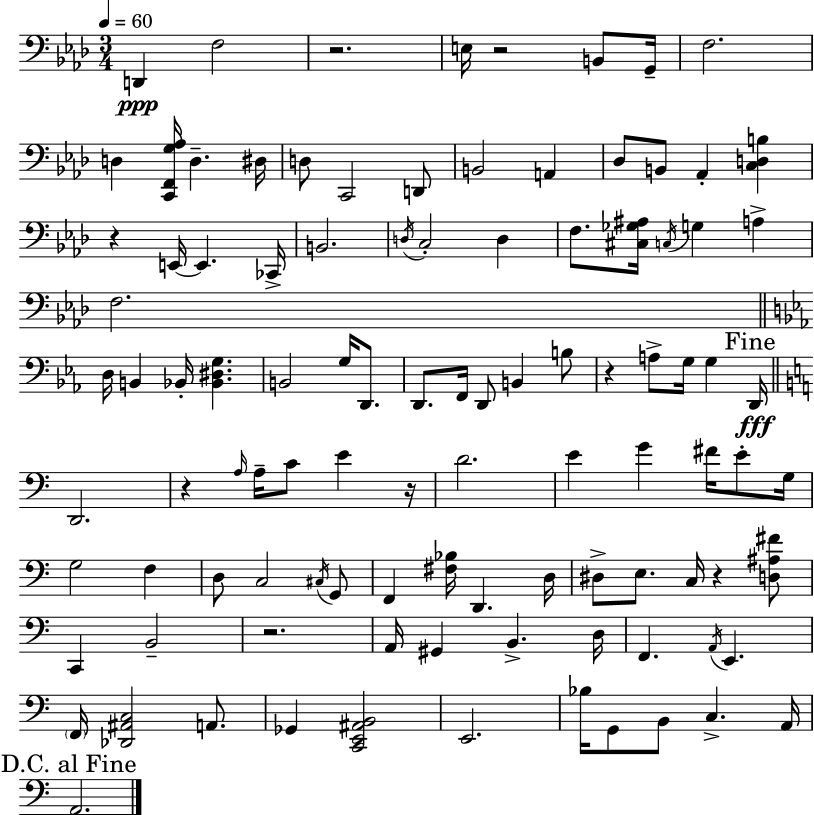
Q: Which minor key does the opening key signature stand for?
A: F minor